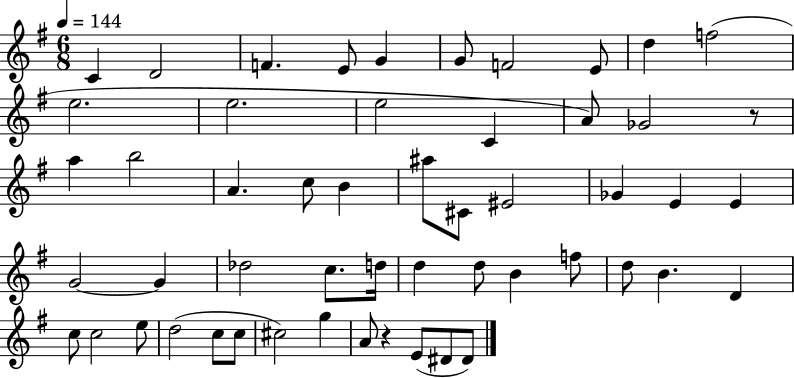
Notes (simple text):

C4/q D4/h F4/q. E4/e G4/q G4/e F4/h E4/e D5/q F5/h E5/h. E5/h. E5/h C4/q A4/e Gb4/h R/e A5/q B5/h A4/q. C5/e B4/q A#5/e C#4/e E#4/h Gb4/q E4/q E4/q G4/h G4/q Db5/h C5/e. D5/s D5/q D5/e B4/q F5/e D5/e B4/q. D4/q C5/e C5/h E5/e D5/h C5/e C5/e C#5/h G5/q A4/e R/q E4/e D#4/e D#4/e